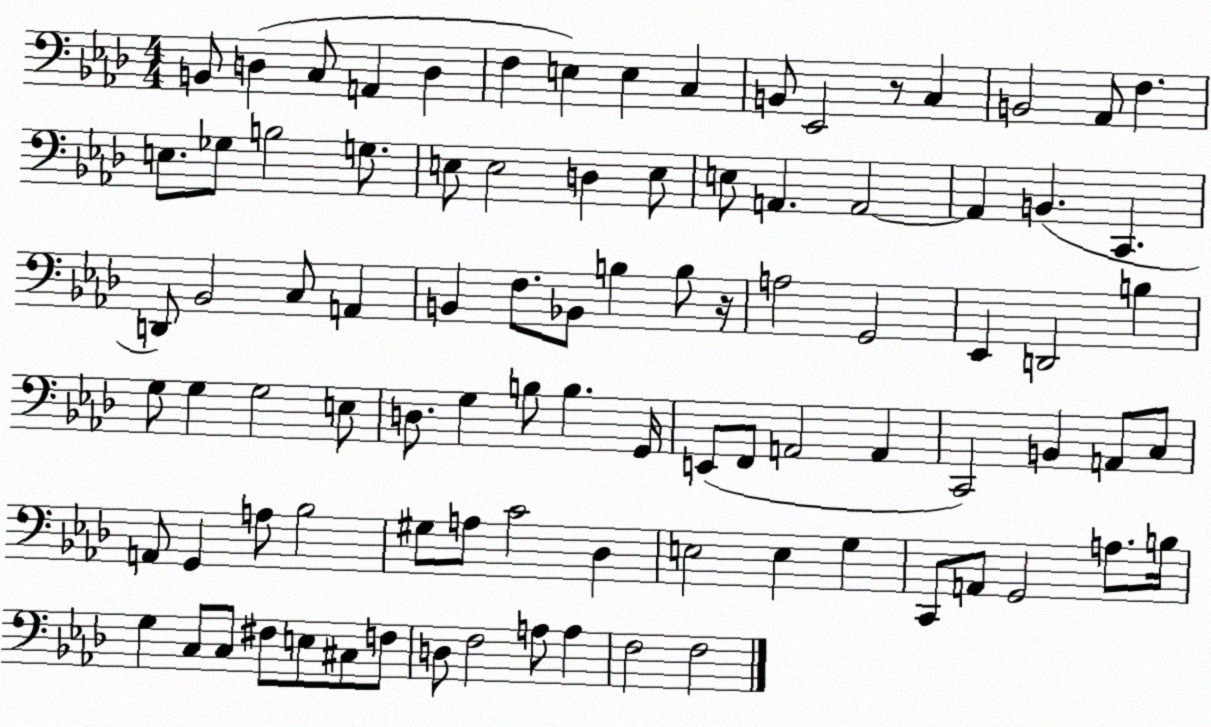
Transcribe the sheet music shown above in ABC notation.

X:1
T:
M:4/4
L:1/8
K:Ab clef=bass
=B,, (=D,2 C, =A,,2 =D,2 | F,2 =E,2) =E,2 C,2 | =B,, E,,4 z C,2 | =B,,4 A,, F,3 |
=E,3/2 _G, =B,4 =G,3/2 | =E, =E,4 =D,2 =E, | =E, =A,,3 =A,,4- | =A,,2 (=B,,3 C,,3 |
=D,,) B,,4 C, =A,,2 | =B,,2 F,3/2 _B,, =B,2 =B, z/2 | =A,4 G,,4 | E,,2 =D,,4 =B,2 |
G, G,2 G,4 =E, | =D,3/2 G,2 =B, =B,3 G,,/2 | (=E,, F,, =A,,4 =A,,2 | C,,4) =B,,2 =A,, C, |
=A,, G,,2 =A, B,4 | ^G, =A, C4 D,2 | =E,4 =E,2 G,2 | C,, =A,, G,,4 =A,3/2 =B,/2 |
G,2 C, C, ^F, =E, ^C, =F, | =D, F,4 =A, =A,2 | F,4 F,4 |]